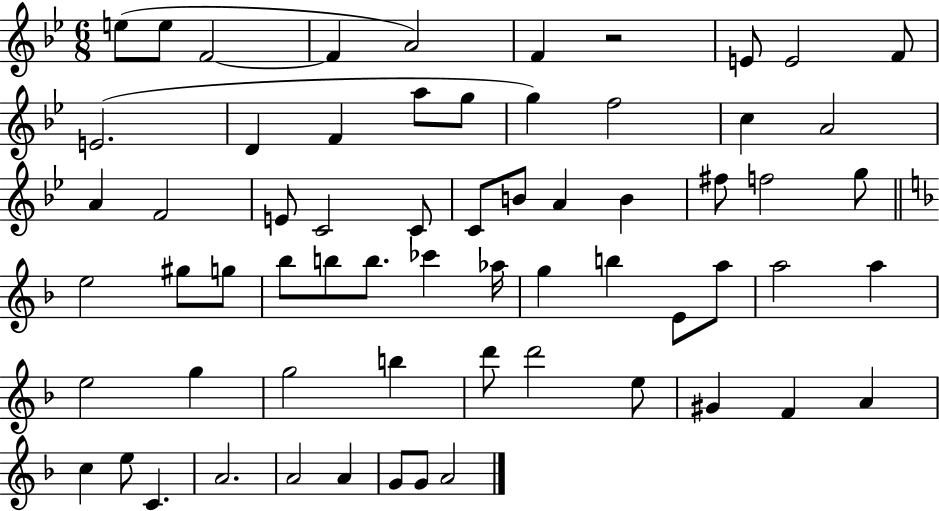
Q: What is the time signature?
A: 6/8